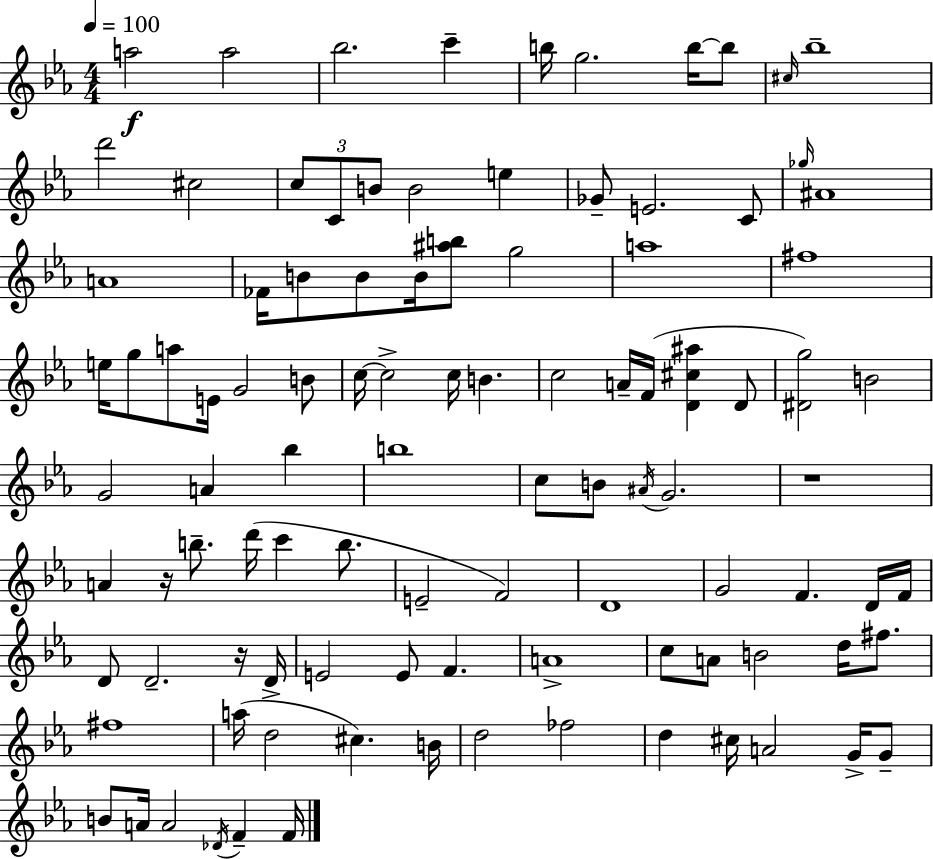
{
  \clef treble
  \numericTimeSignature
  \time 4/4
  \key c \minor
  \tempo 4 = 100
  a''2\f a''2 | bes''2. c'''4-- | b''16 g''2. b''16~ b''8 | \grace { cis''16 } bes''1-- | \break d'''2 cis''2 | \tuplet 3/2 { c''8 c'8 b'8 } b'2 e''4 | ges'8-- e'2. c'8 | \grace { ges''16 } ais'1 | \break a'1 | fes'16 b'8 b'8 b'16 <ais'' b''>8 g''2 | a''1 | fis''1 | \break e''16 g''8 a''8 e'16 g'2 b'8 | c''16~ c''2-> c''16 b'4. | c''2 a'16-- f'16( <d' cis'' ais''>4 d'8 | <dis' g''>2) b'2 | \break g'2 a'4 bes''4 | b''1 | c''8 b'8 \acciaccatura { ais'16 } g'2. | r1 | \break a'4 r16 b''8.-- d'''16( c'''4 b''8. | e'2-- f'2) | d'1 | g'2 f'4. d'16 f'16 | \break d'8 d'2.-- r16 d'16-> | e'2 e'8 f'4. | a'1-> | c''8 a'8 b'2 d''16 fis''8. | \break fis''1 | a''16( d''2 cis''4.) b'16 | d''2 fes''2 | d''4 cis''16 a'2 g'16-> g'8-- | \break b'8 a'16 a'2 \acciaccatura { des'16 } f'4-- f'16 | \bar "|."
}